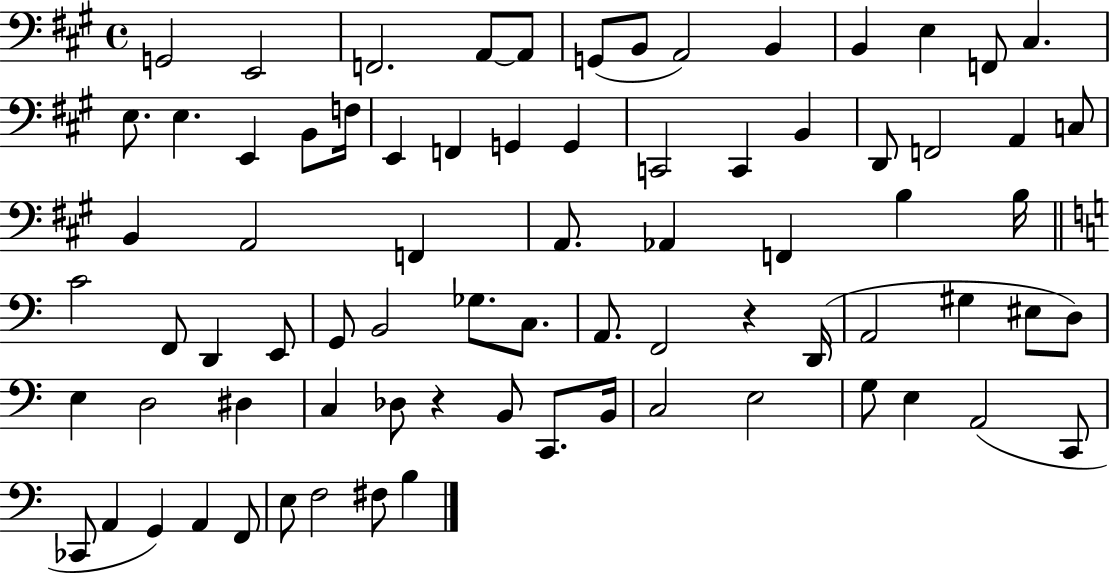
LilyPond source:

{
  \clef bass
  \time 4/4
  \defaultTimeSignature
  \key a \major
  g,2 e,2 | f,2. a,8~ a,8 | g,8( b,8 a,2) b,4 | b,4 e4 f,8 cis4. | \break e8. e4. e,4 b,8 f16 | e,4 f,4 g,4 g,4 | c,2 c,4 b,4 | d,8 f,2 a,4 c8 | \break b,4 a,2 f,4 | a,8. aes,4 f,4 b4 b16 | \bar "||" \break \key c \major c'2 f,8 d,4 e,8 | g,8 b,2 ges8. c8. | a,8. f,2 r4 d,16( | a,2 gis4 eis8 d8) | \break e4 d2 dis4 | c4 des8 r4 b,8 c,8. b,16 | c2 e2 | g8 e4 a,2( c,8 | \break ces,8 a,4 g,4) a,4 f,8 | e8 f2 fis8 b4 | \bar "|."
}